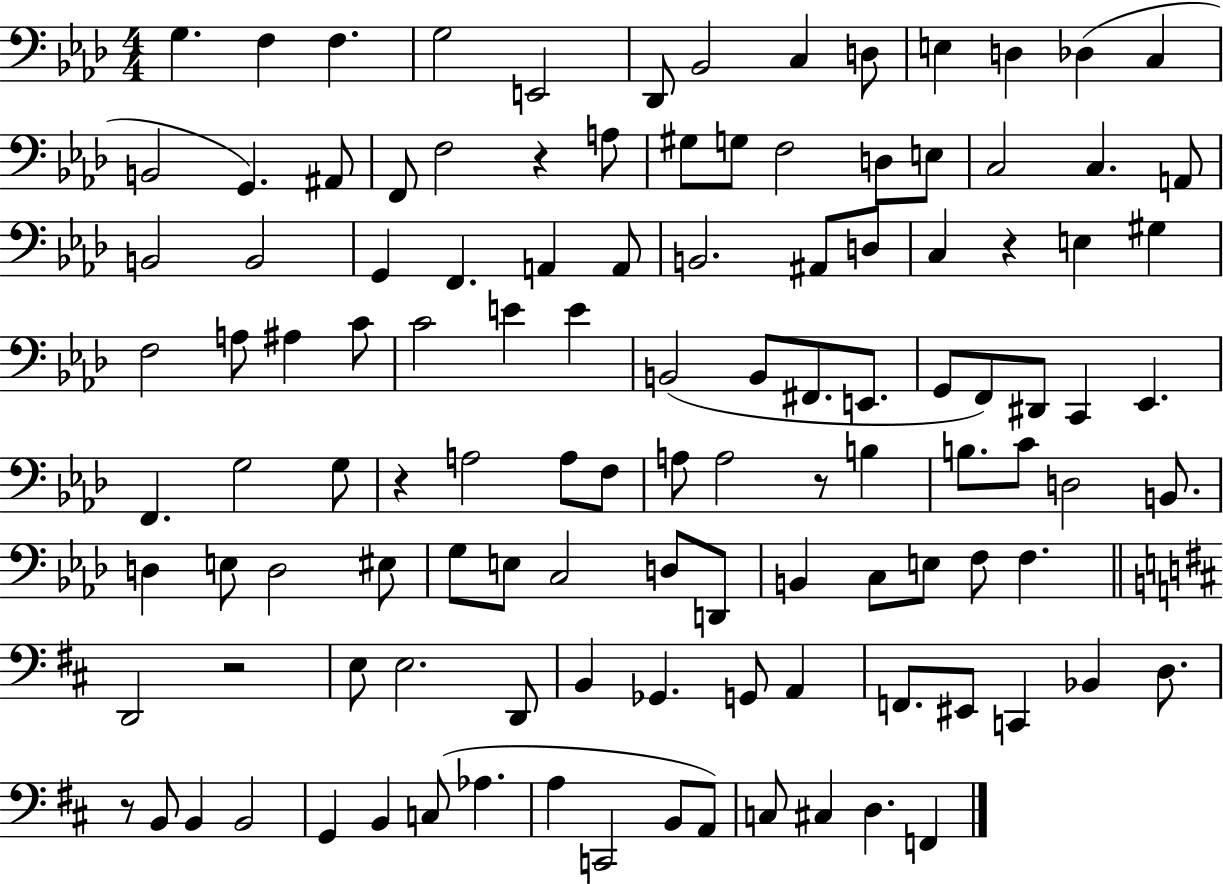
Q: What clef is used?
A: bass